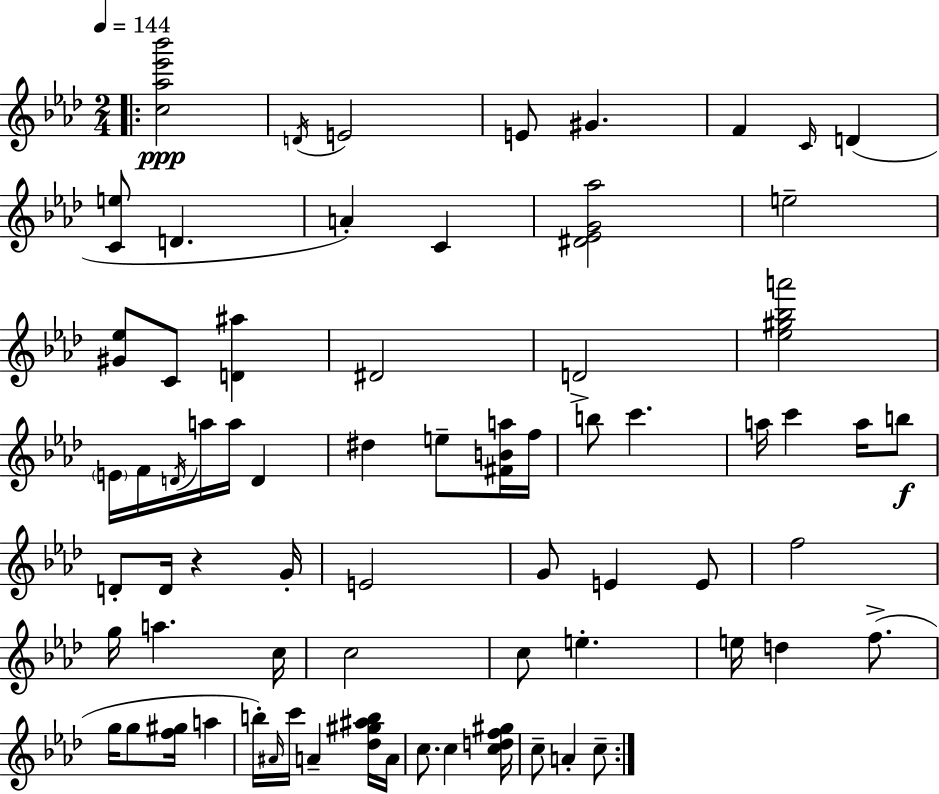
{
  \clef treble
  \numericTimeSignature
  \time 2/4
  \key f \minor
  \tempo 4 = 144
  \repeat volta 2 { \bar ".|:" <c'' aes'' ees''' bes'''>2\ppp | \acciaccatura { d'16 } e'2 | e'8 gis'4. | f'4 \grace { c'16 } d'4( | \break <c' e''>8 d'4. | a'4-.) c'4 | <dis' ees' g' aes''>2 | e''2-- | \break <gis' ees''>8 c'8 <d' ais''>4 | dis'2 | d'2-> | <ees'' gis'' bes'' a'''>2 | \break \parenthesize e'16 f'16 \acciaccatura { d'16 } a''16 a''16 d'4 | dis''4 e''8-- <fis' b' a''>16 f''16 | b''8 c'''4. | a''16 c'''4 a''16 b''8\f | \break d'8-. d'16 r4 g'16-. | e'2 | g'8 e'4 e'8 | f''2 | \break g''16 a''4. c''16 | c''2 | c''8 e''4.-. | e''16 d''4 f''8.->( | \break g''16 g''8 <f'' gis''>16 a''4 | b''16-.) \grace { ais'16 } c'''16 a'4-- <des'' gis'' ais'' b''>16 a'16 | c''8. c''4 <c'' d'' f'' gis''>16 | c''8-- a'4-. c''8-- | \break }
}